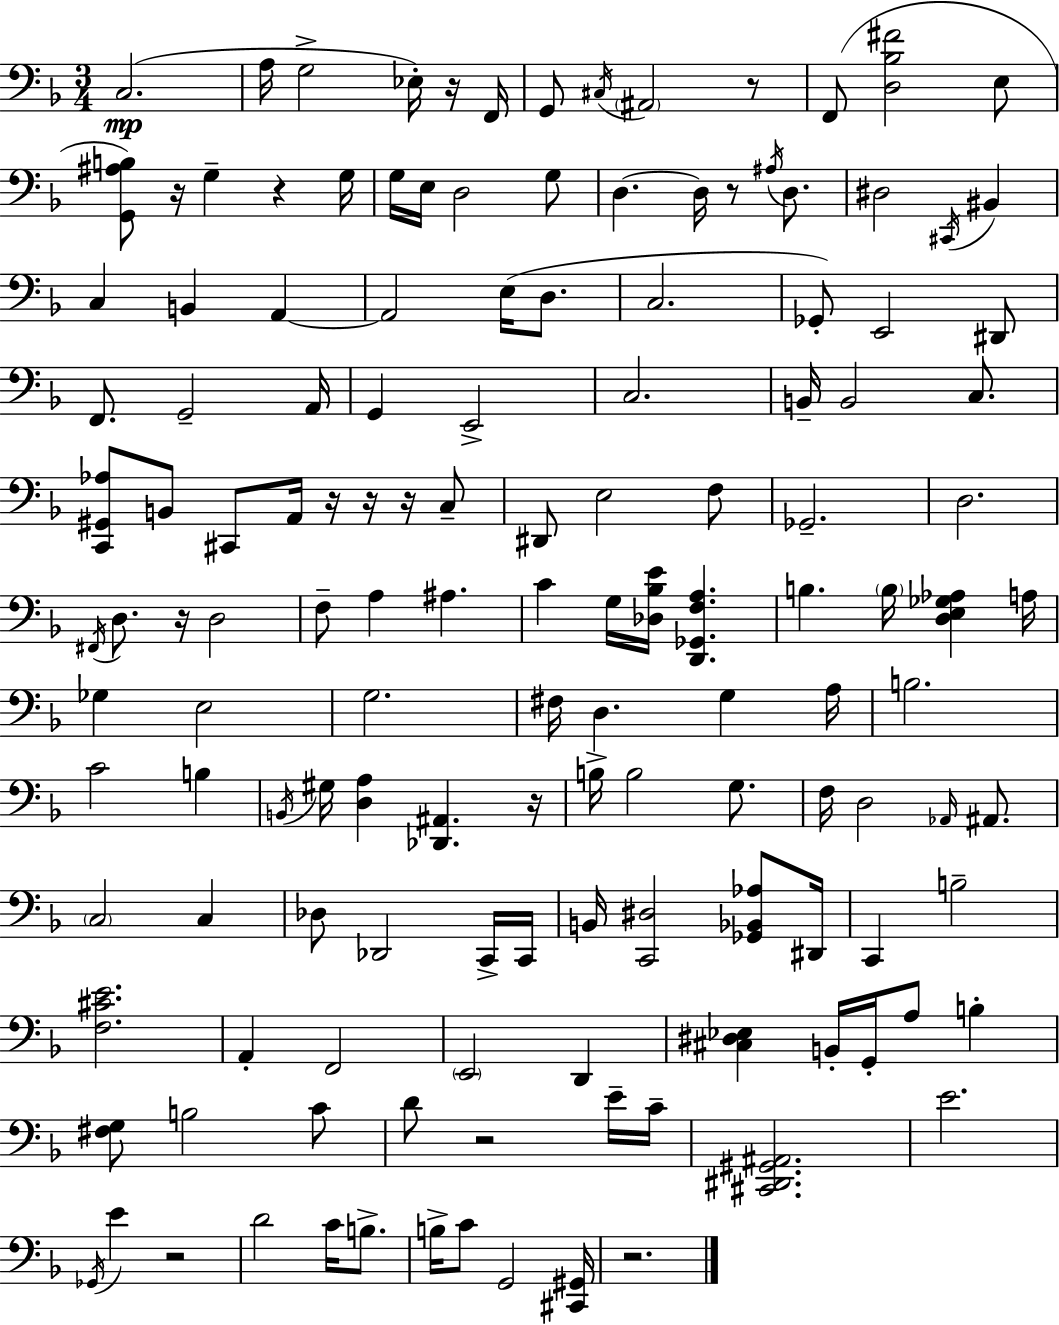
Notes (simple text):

C3/h. A3/s G3/h Eb3/s R/s F2/s G2/e {C#3/s} A#2/h R/e F2/e [D3,Bb3,F#4]/h E3/e [G2,A#3,B3]/e R/s G3/q R/q G3/s G3/s E3/s D3/h G3/e D3/q. D3/s R/e {A#3/s} D3/e. D#3/h {C#2/s} B#2/q C3/q B2/q A2/q A2/h E3/s D3/e. C3/h. Gb2/e E2/h D#2/e F2/e. G2/h A2/s G2/q E2/h C3/h. B2/s B2/h C3/e. [C2,G#2,Ab3]/e B2/e C#2/e A2/s R/s R/s R/s C3/e D#2/e E3/h F3/e Gb2/h. D3/h. {F#2/s} D3/e. R/s D3/h F3/e A3/q A#3/q. C4/q G3/s [Db3,Bb3,E4]/s [D2,Gb2,F3,A3]/q. B3/q. B3/s [D3,E3,Gb3,Ab3]/q A3/s Gb3/q E3/h G3/h. F#3/s D3/q. G3/q A3/s B3/h. C4/h B3/q {B2/s} G#3/s [D3,A3]/q [Db2,A#2]/q. R/s B3/s B3/h G3/e. F3/s D3/h {Ab2/s} A#2/e. C3/h C3/q Db3/e Db2/h C2/s C2/s B2/s [C2,D#3]/h [Gb2,Bb2,Ab3]/e D#2/s C2/q B3/h [F3,C#4,E4]/h. A2/q F2/h E2/h D2/q [C#3,D#3,Eb3]/q B2/s G2/s A3/e B3/q [F#3,G3]/e B3/h C4/e D4/e R/h E4/s C4/s [C#2,D#2,G#2,A#2]/h. E4/h. {Gb2/s} E4/q R/h D4/h C4/s B3/e. B3/s C4/e G2/h [C#2,G#2]/s R/h.